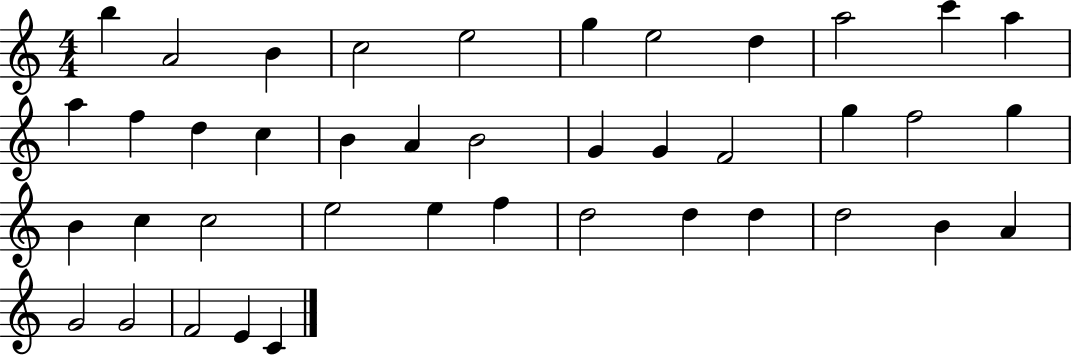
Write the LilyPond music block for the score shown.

{
  \clef treble
  \numericTimeSignature
  \time 4/4
  \key c \major
  b''4 a'2 b'4 | c''2 e''2 | g''4 e''2 d''4 | a''2 c'''4 a''4 | \break a''4 f''4 d''4 c''4 | b'4 a'4 b'2 | g'4 g'4 f'2 | g''4 f''2 g''4 | \break b'4 c''4 c''2 | e''2 e''4 f''4 | d''2 d''4 d''4 | d''2 b'4 a'4 | \break g'2 g'2 | f'2 e'4 c'4 | \bar "|."
}